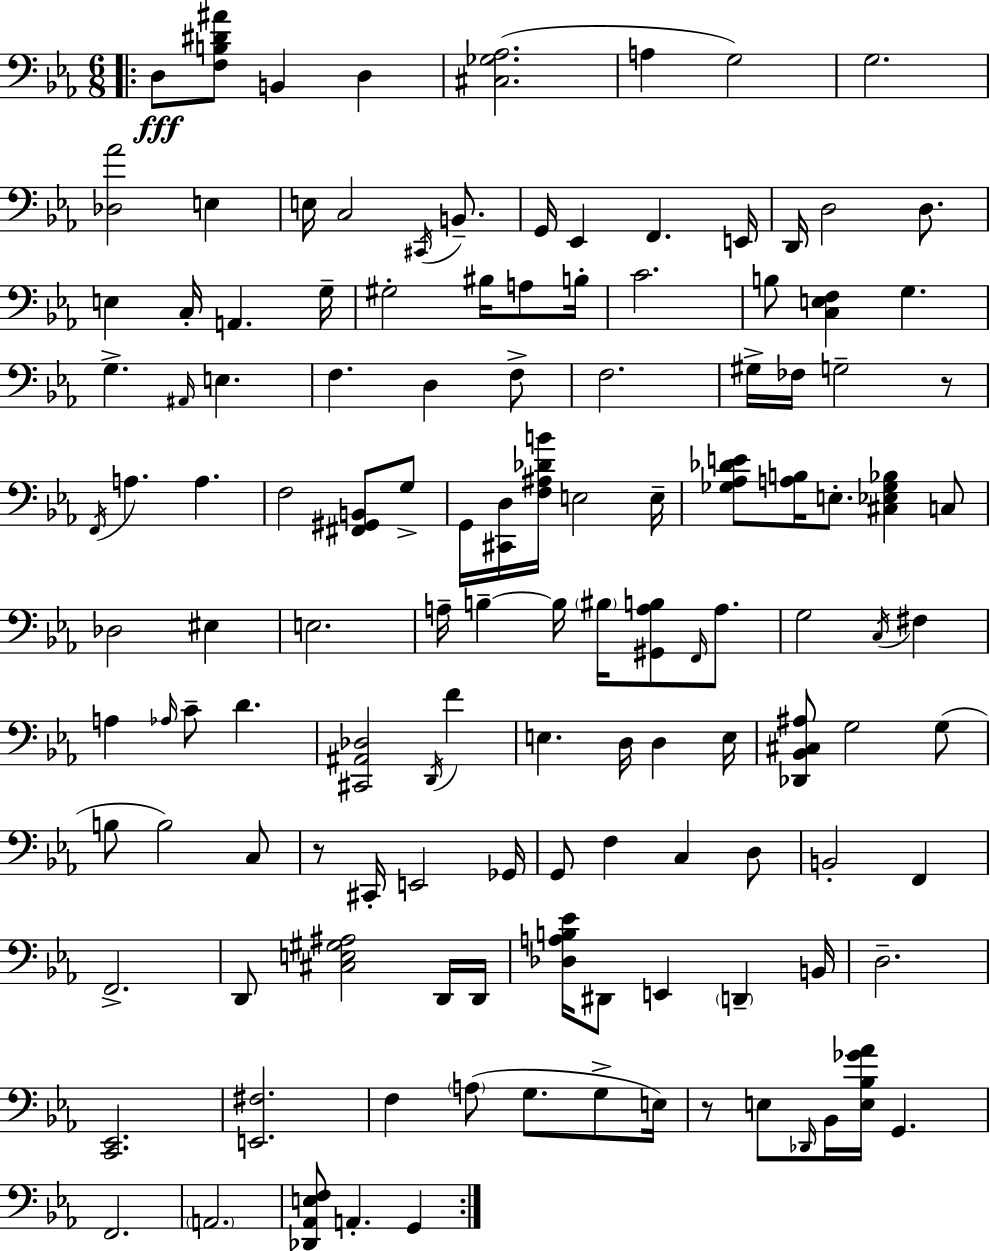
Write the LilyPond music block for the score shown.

{
  \clef bass
  \numericTimeSignature
  \time 6/8
  \key ees \major
  \repeat volta 2 { \bar ".|:" d8\fff <f b dis' ais'>8 b,4 d4 | <cis ges aes>2.( | a4 g2) | g2. | \break <des aes'>2 e4 | e16 c2 \acciaccatura { cis,16 } b,8.-- | g,16 ees,4 f,4. e,16 | d,16 d2 d8. | \break e4 c16-. a,4. g16-- | gis2-. bis16 a8 b16-. | c'2. | b8 <c e f>4 g4. | \break g4.-> \grace { ais,16 } e4. | f4. d4 f8-> | f2. | gis16-> fes16 g2-- r8 | \break \acciaccatura { f,16 } a4. a4. | f2 <fis, gis, b,>8 g8-> | g,16 <cis, d>16 <f ais des' b'>16 e2 e16-- | <ges aes des' e'>8 <a b>16 e8.-. <cis ees ges bes>4 c8 | \break des2 eis4 | e2. | a16-- b4--~ b16 \parenthesize bis16 <gis, a b>8 \grace { f,16 } a8. | g2 \acciaccatura { c16 } fis4 | \break a4 \grace { aes16 } c'8-- d'4. | <cis, ais, des>2 \acciaccatura { d,16 } f'4 | e4. d16 d4 e16 | <des, bes, cis ais>8 g2 g8( | \break b8 b2) c8 | r8 cis,16-. e,2 ges,16 | g,8 f4 c4 d8 | b,2-. f,4 | \break f,2.-> | d,8 <cis e gis ais>2 d,16 d,16 | <des a b ees'>16 dis,8 e,4 \parenthesize d,4-- b,16 | d2.-- | \break <c, ees,>2. | <e, fis>2. | f4 \parenthesize a8( g8. g8-> e16) | r8 e8 \grace { des,16 } bes,16 <e bes ges' aes'>16 g,4. | \break f,2. | \parenthesize a,2. | <des, aes, e f>8 a,4.-. g,4 | }
}